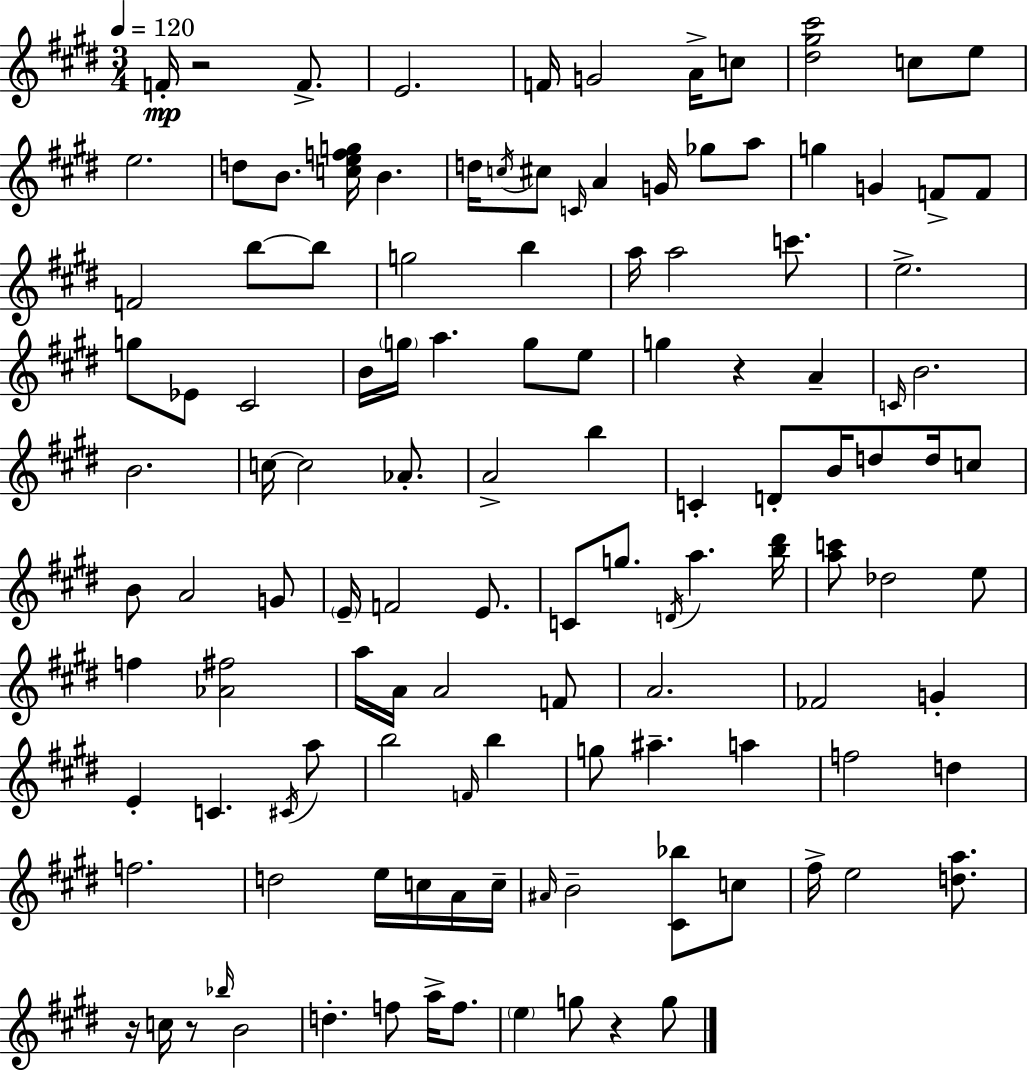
F4/s R/h F4/e. E4/h. F4/s G4/h A4/s C5/e [D#5,G#5,C#6]/h C5/e E5/e E5/h. D5/e B4/e. [C5,E5,F5,G5]/s B4/q. D5/s {C5/s} C#5/e {C4/s} A4/q G4/s Gb5/e A5/e G5/q G4/q F4/e F4/e F4/h B5/e B5/e G5/h B5/q A5/s A5/h C6/e. E5/h. G5/e Eb4/e C#4/h B4/s G5/s A5/q. G5/e E5/e G5/q R/q A4/q {C4/s} B4/h. B4/h. C5/s C5/h Ab4/e. A4/h B5/q C4/q D4/e B4/s D5/e D5/s C5/e B4/e A4/h G4/e E4/s F4/h E4/e. C4/e G5/e. {D4/s} A5/q. [B5,D#6]/s [A5,C6]/e Db5/h E5/e F5/q [Ab4,F#5]/h A5/s A4/s A4/h F4/e A4/h. Fb4/h G4/q E4/q C4/q. {C#4/s} A5/e B5/h {F4/s} B5/q G5/e A#5/q. A5/q F5/h D5/q F5/h. D5/h E5/s C5/s A4/s C5/s {A#4/s} B4/h [C#4,Bb5]/e C5/e F#5/s E5/h [D5,A5]/e. R/s C5/s R/e {Bb5/s} B4/h D5/q. F5/e A5/s F5/e. E5/q G5/e R/q G5/e